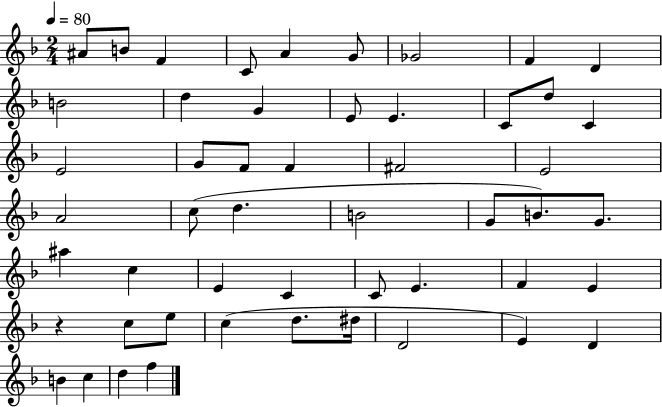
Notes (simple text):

A#4/e B4/e F4/q C4/e A4/q G4/e Gb4/h F4/q D4/q B4/h D5/q G4/q E4/e E4/q. C4/e D5/e C4/q E4/h G4/e F4/e F4/q F#4/h E4/h A4/h C5/e D5/q. B4/h G4/e B4/e. G4/e. A#5/q C5/q E4/q C4/q C4/e E4/q. F4/q E4/q R/q C5/e E5/e C5/q D5/e. D#5/s D4/h E4/q D4/q B4/q C5/q D5/q F5/q